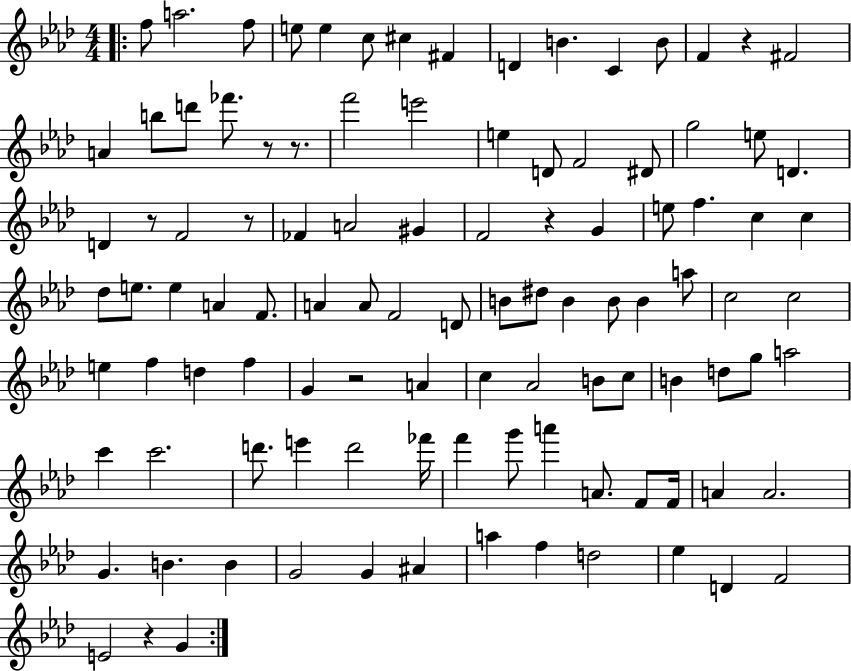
F5/e A5/h. F5/e E5/e E5/q C5/e C#5/q F#4/q D4/q B4/q. C4/q B4/e F4/q R/q F#4/h A4/q B5/e D6/e Fb6/e. R/e R/e. F6/h E6/h E5/q D4/e F4/h D#4/e G5/h E5/e D4/q. D4/q R/e F4/h R/e Fb4/q A4/h G#4/q F4/h R/q G4/q E5/e F5/q. C5/q C5/q Db5/e E5/e. E5/q A4/q F4/e. A4/q A4/e F4/h D4/e B4/e D#5/e B4/q B4/e B4/q A5/e C5/h C5/h E5/q F5/q D5/q F5/q G4/q R/h A4/q C5/q Ab4/h B4/e C5/e B4/q D5/e G5/e A5/h C6/q C6/h. D6/e. E6/q D6/h Fb6/s F6/q G6/e A6/q A4/e. F4/e F4/s A4/q A4/h. G4/q. B4/q. B4/q G4/h G4/q A#4/q A5/q F5/q D5/h Eb5/q D4/q F4/h E4/h R/q G4/q